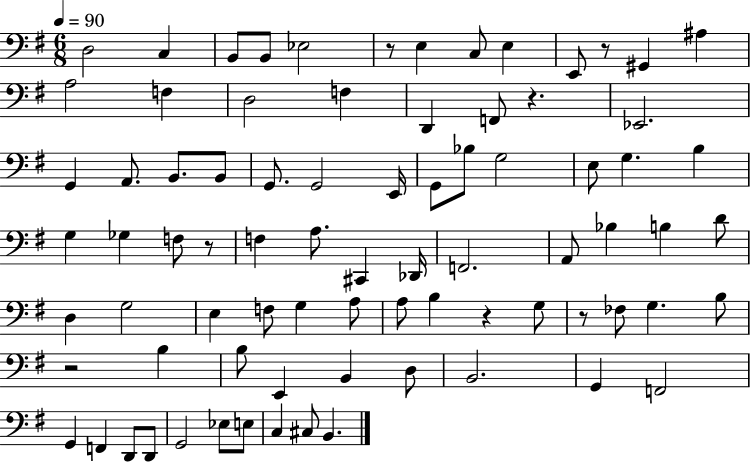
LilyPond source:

{
  \clef bass
  \numericTimeSignature
  \time 6/8
  \key g \major
  \tempo 4 = 90
  d2 c4 | b,8 b,8 ees2 | r8 e4 c8 e4 | e,8 r8 gis,4 ais4 | \break a2 f4 | d2 f4 | d,4 f,8 r4. | ees,2. | \break g,4 a,8. b,8. b,8 | g,8. g,2 e,16 | g,8 bes8 g2 | e8 g4. b4 | \break g4 ges4 f8 r8 | f4 a8. cis,4 des,16 | f,2. | a,8 bes4 b4 d'8 | \break d4 g2 | e4 f8 g4 a8 | a8 b4 r4 g8 | r8 fes8 g4. b8 | \break r2 b4 | b8 e,4 b,4 d8 | b,2. | g,4 f,2 | \break g,4 f,4 d,8 d,8 | g,2 ees8 e8 | c4 cis8 b,4. | \bar "|."
}